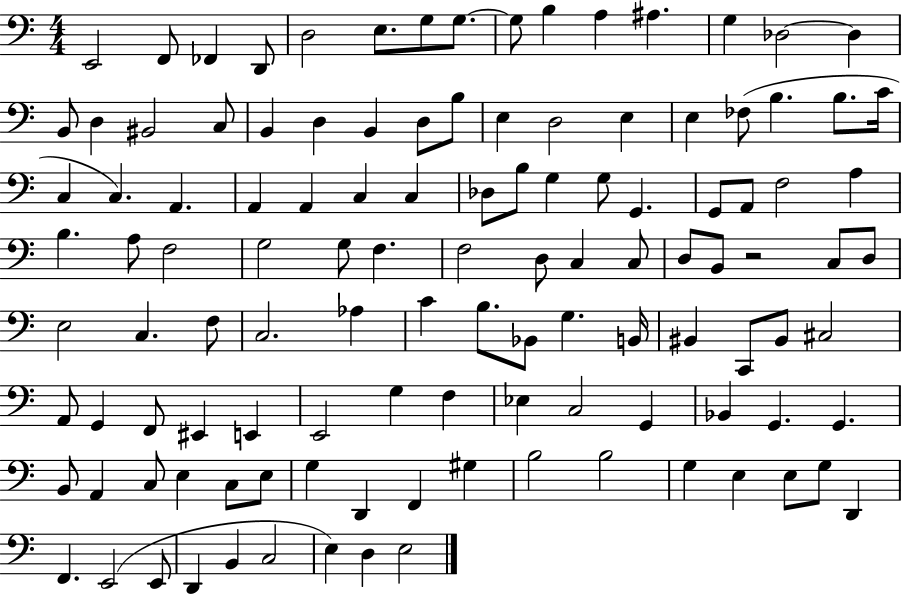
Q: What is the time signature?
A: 4/4